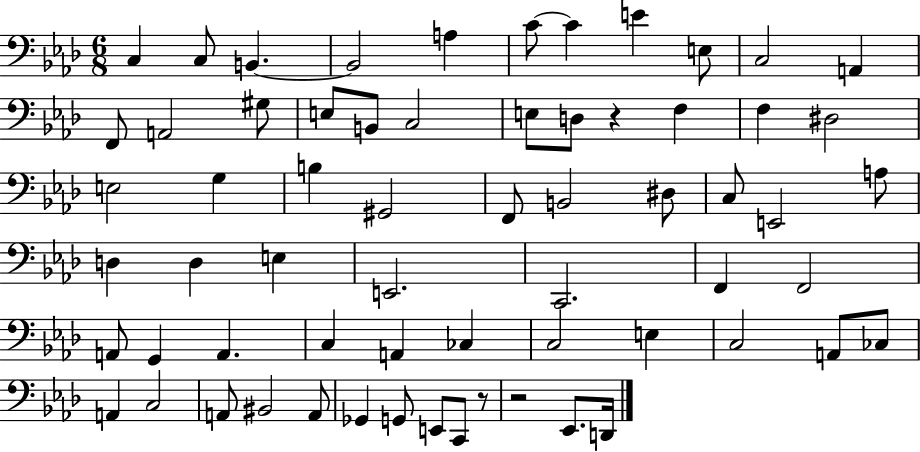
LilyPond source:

{
  \clef bass
  \numericTimeSignature
  \time 6/8
  \key aes \major
  c4 c8 b,4.~ | b,2 a4 | c'8~ c'4 e'4 e8 | c2 a,4 | \break f,8 a,2 gis8 | e8 b,8 c2 | e8 d8 r4 f4 | f4 dis2 | \break e2 g4 | b4 gis,2 | f,8 b,2 dis8 | c8 e,2 a8 | \break d4 d4 e4 | e,2. | c,2. | f,4 f,2 | \break a,8 g,4 a,4. | c4 a,4 ces4 | c2 e4 | c2 a,8 ces8 | \break a,4 c2 | a,8 bis,2 a,8 | ges,4 g,8 e,8 c,8 r8 | r2 ees,8. d,16 | \break \bar "|."
}